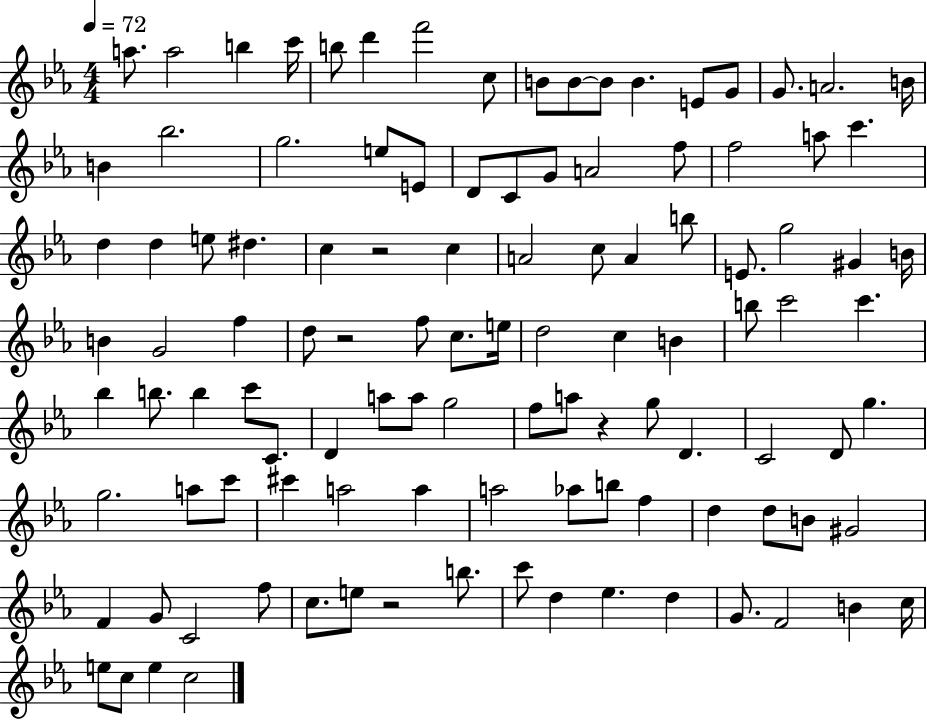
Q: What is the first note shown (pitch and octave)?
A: A5